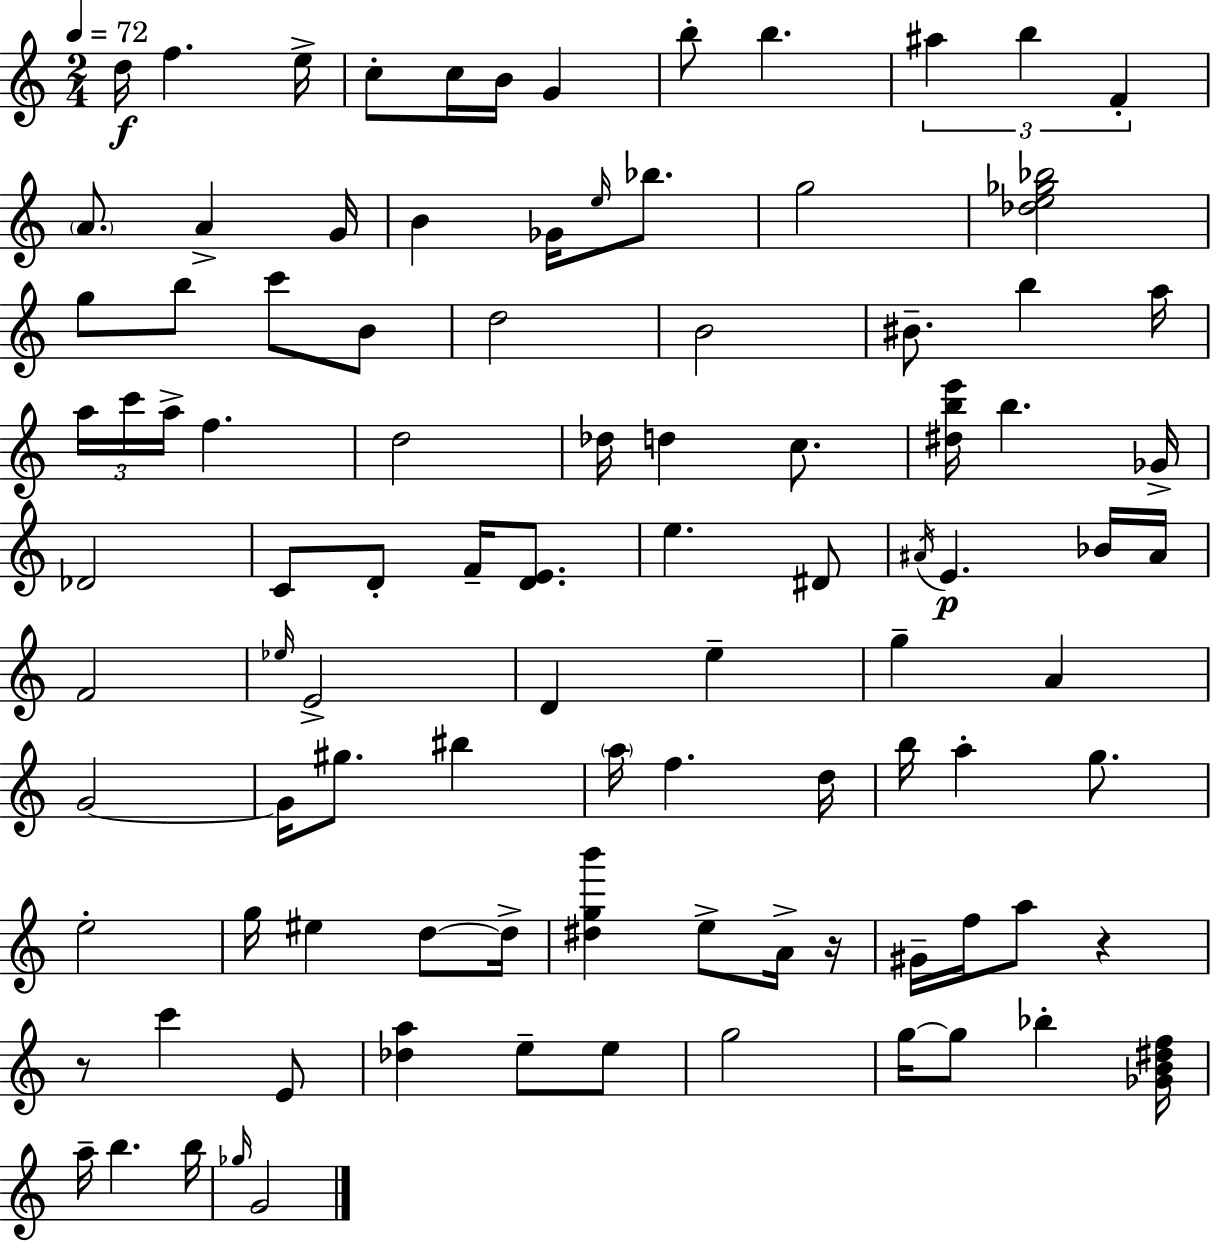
{
  \clef treble
  \numericTimeSignature
  \time 2/4
  \key a \minor
  \tempo 4 = 72
  d''16\f f''4. e''16-> | c''8-. c''16 b'16 g'4 | b''8-. b''4. | \tuplet 3/2 { ais''4 b''4 f'4-. } | \break \parenthesize a'8. a'4-> g'16 | b'4 ges'16 \grace { e''16 } bes''8. | g''2 | <des'' e'' ges'' bes''>2 | \break g''8 b''8 c'''8 b'8 | d''2 | b'2 | bis'8.-- b''4 a''16 | \break \tuplet 3/2 { a''16 c'''16 a''16-> } f''4. | d''2 | des''16 d''4 c''8. | <dis'' b'' e'''>16 b''4. ges'16-> | \break des'2 | c'8 d'8-. f'16-- <d' e'>8. | e''4. dis'8 | \acciaccatura { ais'16 } e'4.\p bes'16 ais'16 | \break f'2 | \grace { ees''16 } e'2-> | d'4 e''4-- | g''4-- a'4 | \break g'2~ | g'16 gis''8. bis''4 | \parenthesize a''16 f''4. d''16 | b''16 a''4-. g''8. | \break e''2-. | g''16 eis''4 d''8~ d''16-> | <dis'' g'' b'''>4 e''8-> a'16-> r16 | gis'16-- f''16 a''8 r4 | \break r8 c'''4 e'8 | <des'' a''>4 e''8-- e''8 | g''2 | g''16~ g''8 bes''4-. <ges' b' dis'' f''>16 | \break a''16-- b''4. b''16 | \grace { ges''16 } g'2 | \bar "|."
}